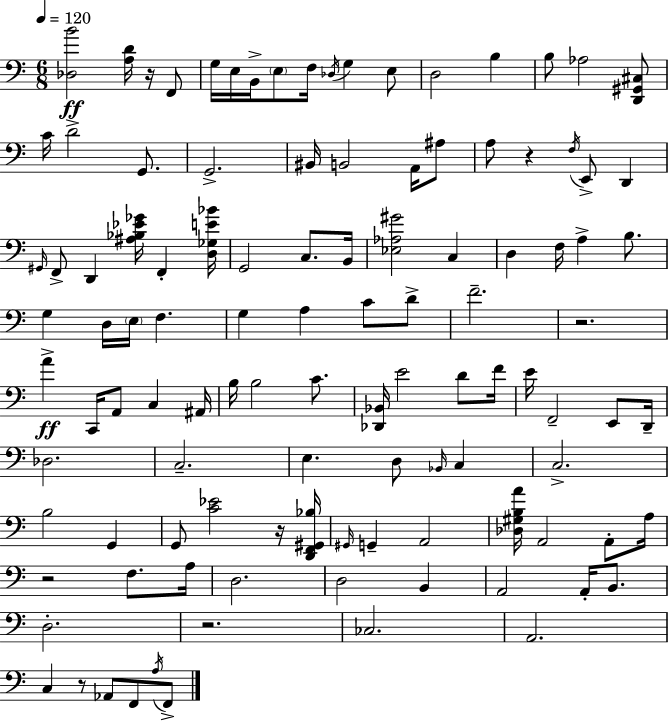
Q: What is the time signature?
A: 6/8